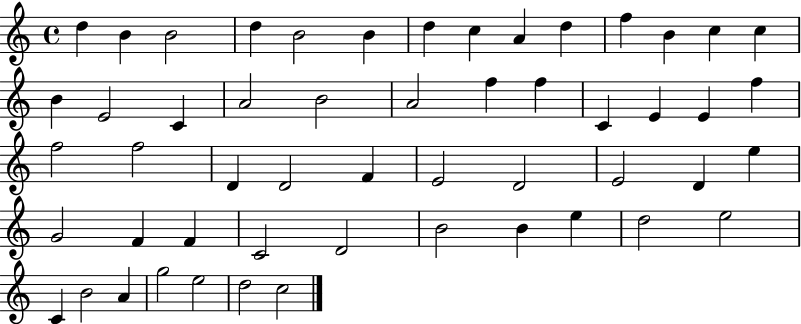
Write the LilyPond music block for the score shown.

{
  \clef treble
  \time 4/4
  \defaultTimeSignature
  \key c \major
  d''4 b'4 b'2 | d''4 b'2 b'4 | d''4 c''4 a'4 d''4 | f''4 b'4 c''4 c''4 | \break b'4 e'2 c'4 | a'2 b'2 | a'2 f''4 f''4 | c'4 e'4 e'4 f''4 | \break f''2 f''2 | d'4 d'2 f'4 | e'2 d'2 | e'2 d'4 e''4 | \break g'2 f'4 f'4 | c'2 d'2 | b'2 b'4 e''4 | d''2 e''2 | \break c'4 b'2 a'4 | g''2 e''2 | d''2 c''2 | \bar "|."
}